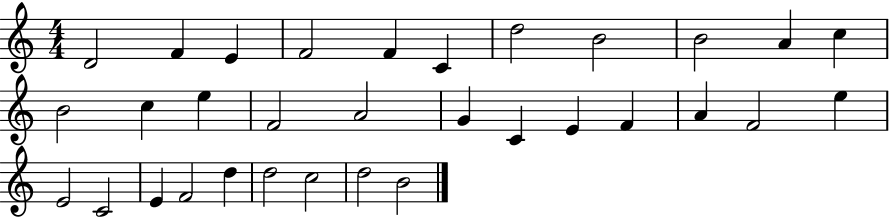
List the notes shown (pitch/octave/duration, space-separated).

D4/h F4/q E4/q F4/h F4/q C4/q D5/h B4/h B4/h A4/q C5/q B4/h C5/q E5/q F4/h A4/h G4/q C4/q E4/q F4/q A4/q F4/h E5/q E4/h C4/h E4/q F4/h D5/q D5/h C5/h D5/h B4/h